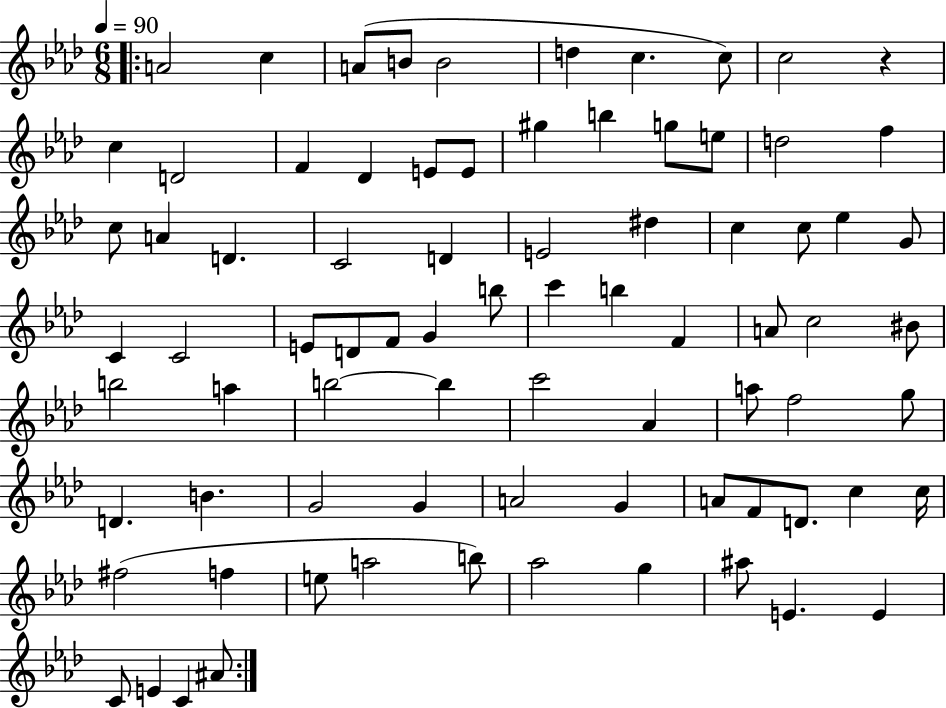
{
  \clef treble
  \numericTimeSignature
  \time 6/8
  \key aes \major
  \tempo 4 = 90
  \repeat volta 2 { \bar ".|:" a'2 c''4 | a'8( b'8 b'2 | d''4 c''4. c''8) | c''2 r4 | \break c''4 d'2 | f'4 des'4 e'8 e'8 | gis''4 b''4 g''8 e''8 | d''2 f''4 | \break c''8 a'4 d'4. | c'2 d'4 | e'2 dis''4 | c''4 c''8 ees''4 g'8 | \break c'4 c'2 | e'8 d'8 f'8 g'4 b''8 | c'''4 b''4 f'4 | a'8 c''2 bis'8 | \break b''2 a''4 | b''2~ b''4 | c'''2 aes'4 | a''8 f''2 g''8 | \break d'4. b'4. | g'2 g'4 | a'2 g'4 | a'8 f'8 d'8. c''4 c''16 | \break fis''2( f''4 | e''8 a''2 b''8) | aes''2 g''4 | ais''8 e'4. e'4 | \break c'8 e'4 c'4 ais'8 | }
}